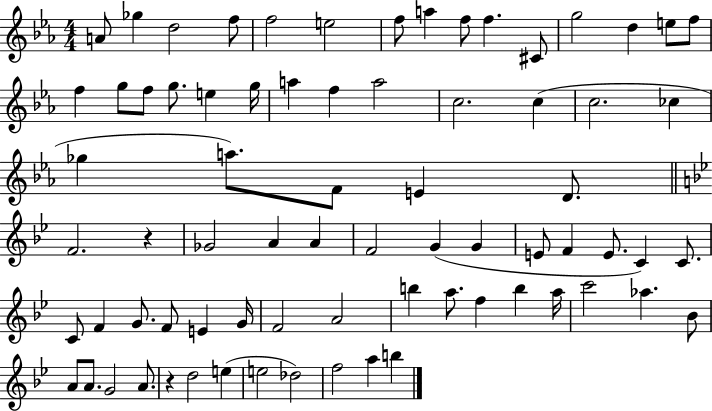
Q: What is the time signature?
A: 4/4